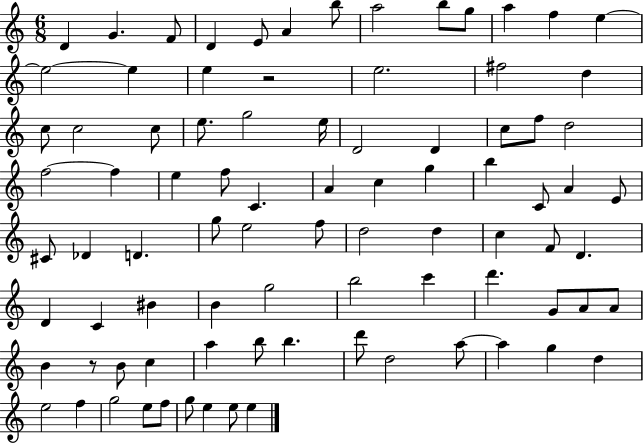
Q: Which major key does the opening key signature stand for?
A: C major